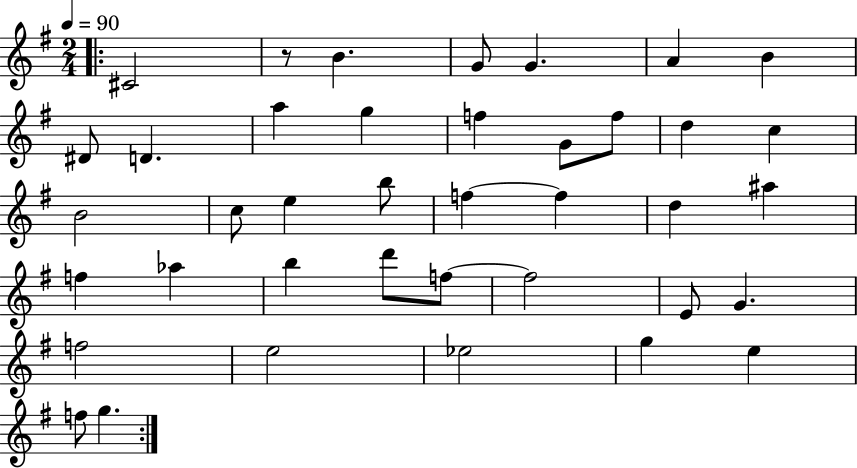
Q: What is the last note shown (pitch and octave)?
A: G5